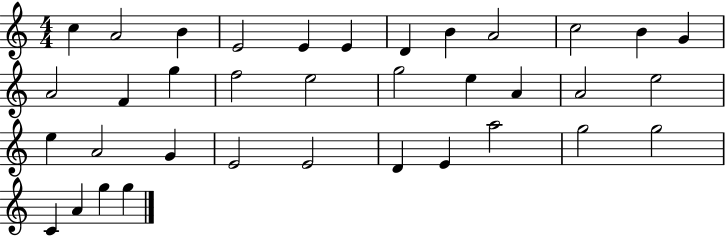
{
  \clef treble
  \numericTimeSignature
  \time 4/4
  \key c \major
  c''4 a'2 b'4 | e'2 e'4 e'4 | d'4 b'4 a'2 | c''2 b'4 g'4 | \break a'2 f'4 g''4 | f''2 e''2 | g''2 e''4 a'4 | a'2 e''2 | \break e''4 a'2 g'4 | e'2 e'2 | d'4 e'4 a''2 | g''2 g''2 | \break c'4 a'4 g''4 g''4 | \bar "|."
}